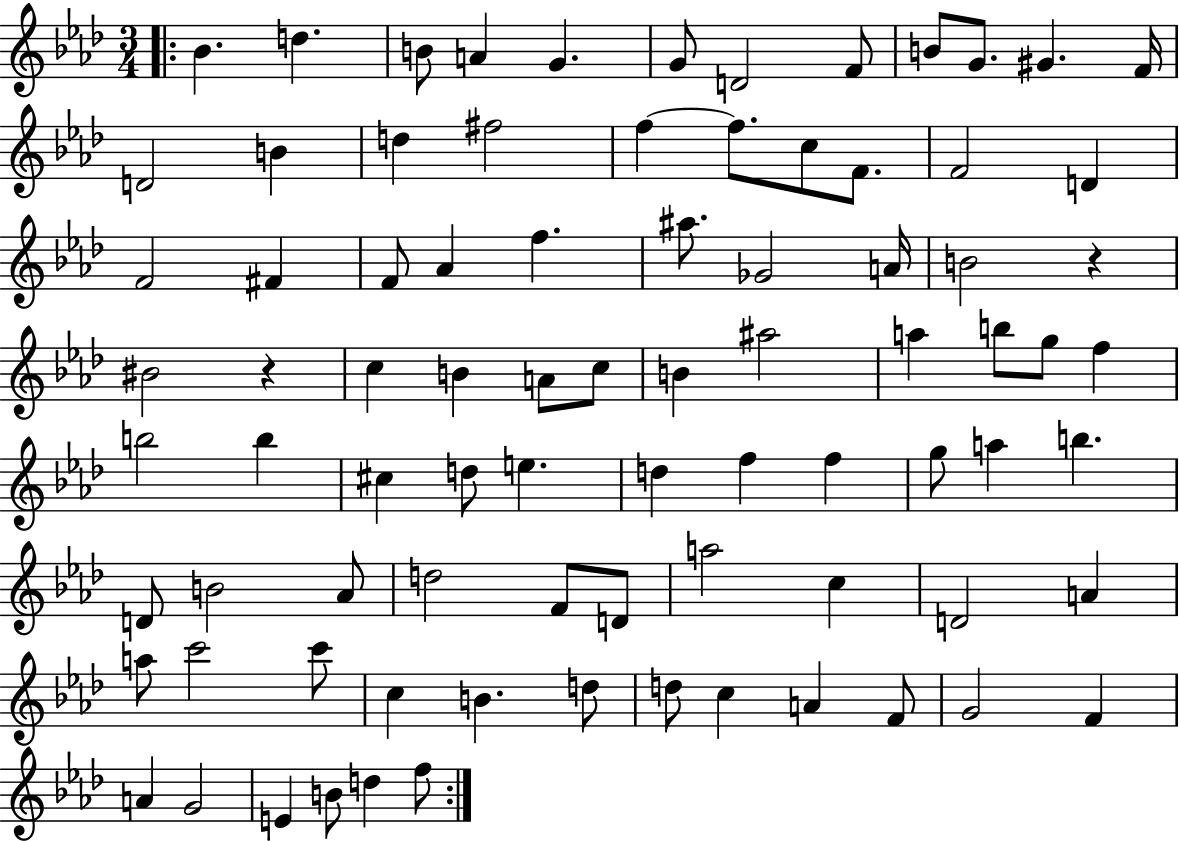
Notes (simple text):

Bb4/q. D5/q. B4/e A4/q G4/q. G4/e D4/h F4/e B4/e G4/e. G#4/q. F4/s D4/h B4/q D5/q F#5/h F5/q F5/e. C5/e F4/e. F4/h D4/q F4/h F#4/q F4/e Ab4/q F5/q. A#5/e. Gb4/h A4/s B4/h R/q B#4/h R/q C5/q B4/q A4/e C5/e B4/q A#5/h A5/q B5/e G5/e F5/q B5/h B5/q C#5/q D5/e E5/q. D5/q F5/q F5/q G5/e A5/q B5/q. D4/e B4/h Ab4/e D5/h F4/e D4/e A5/h C5/q D4/h A4/q A5/e C6/h C6/e C5/q B4/q. D5/e D5/e C5/q A4/q F4/e G4/h F4/q A4/q G4/h E4/q B4/e D5/q F5/e